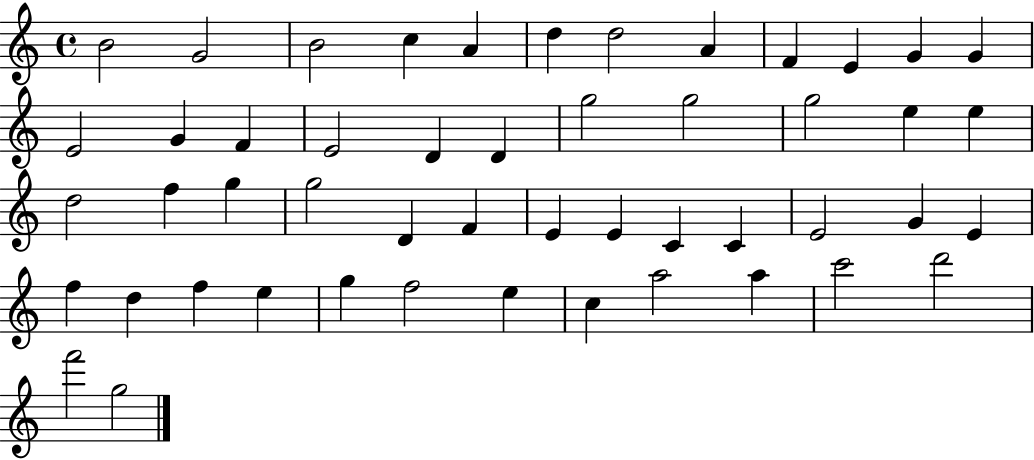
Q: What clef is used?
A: treble